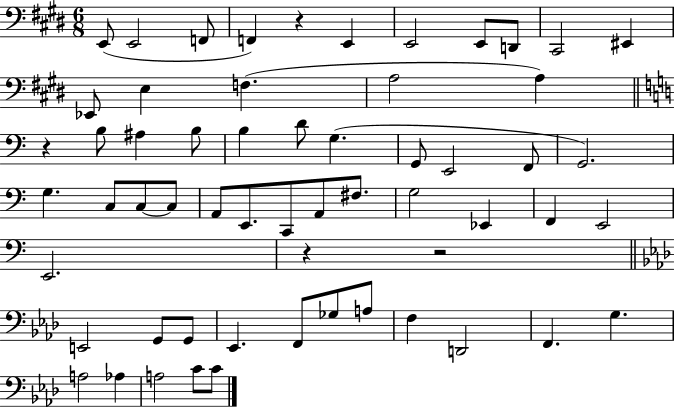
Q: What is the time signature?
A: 6/8